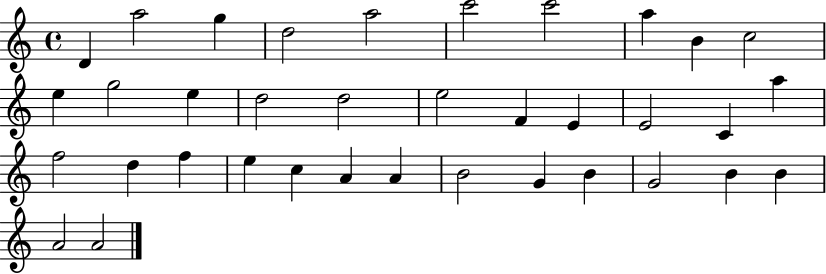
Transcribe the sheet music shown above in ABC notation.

X:1
T:
M:C
L:1/8
K:C
D2 a4 g2 | d4 a4 | c'4 c'4 | a2 B2 c4 |
e2 g4 e2 | d4 d4 | e4 F2 E2 | E4 C2 a2 |
f4 d2 f2 | e2 c2 A2 A2 | B4 G2 B2 | G4 B2 B2 |
A4 A4 |]